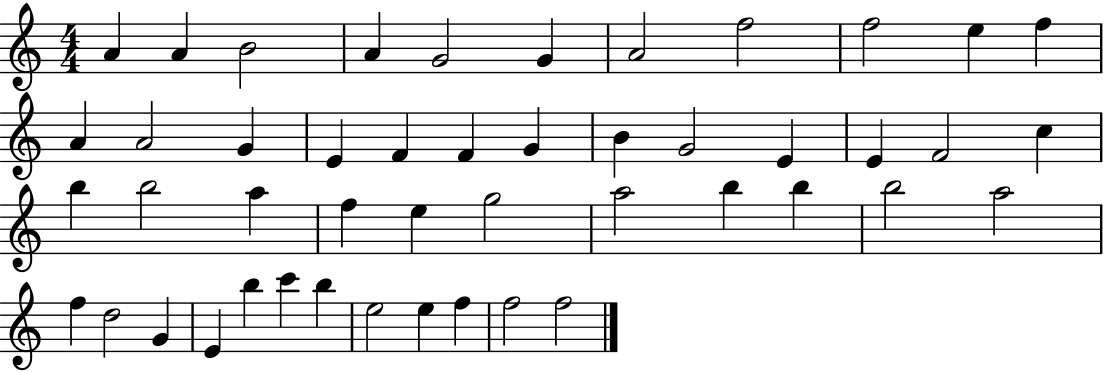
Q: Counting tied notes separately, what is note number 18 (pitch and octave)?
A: G4